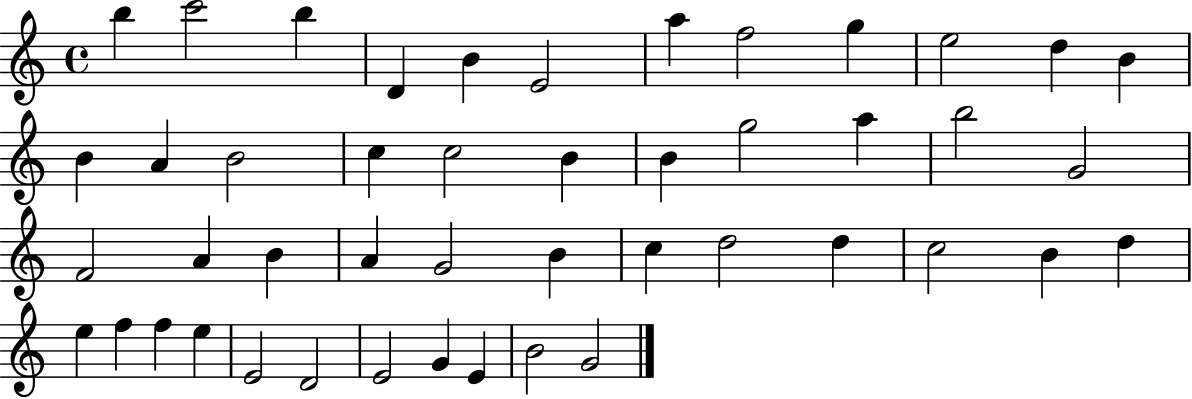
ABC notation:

X:1
T:
M:C
L:1/8
K:C
b2 c'4 b2 | D2 B2 E4 | a2 f4 g2 | e4 d2 B2 |
B2 A2 B4 | c2 c4 B2 | B2 g4 a2 | b4 G4 |
F4 A2 B2 | A2 G4 B2 | c2 d4 d2 | c4 B2 d2 |
e2 f2 f2 e2 | E4 D4 | E4 G2 E2 | B4 G4 |]